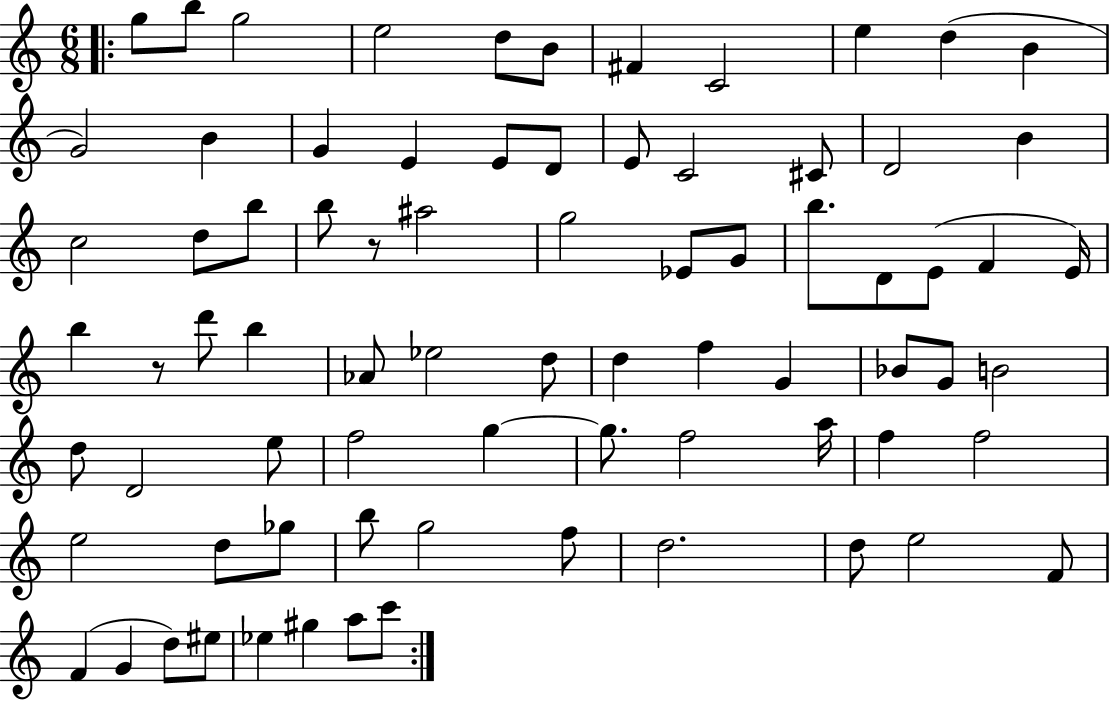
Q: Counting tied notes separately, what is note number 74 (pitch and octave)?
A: A5